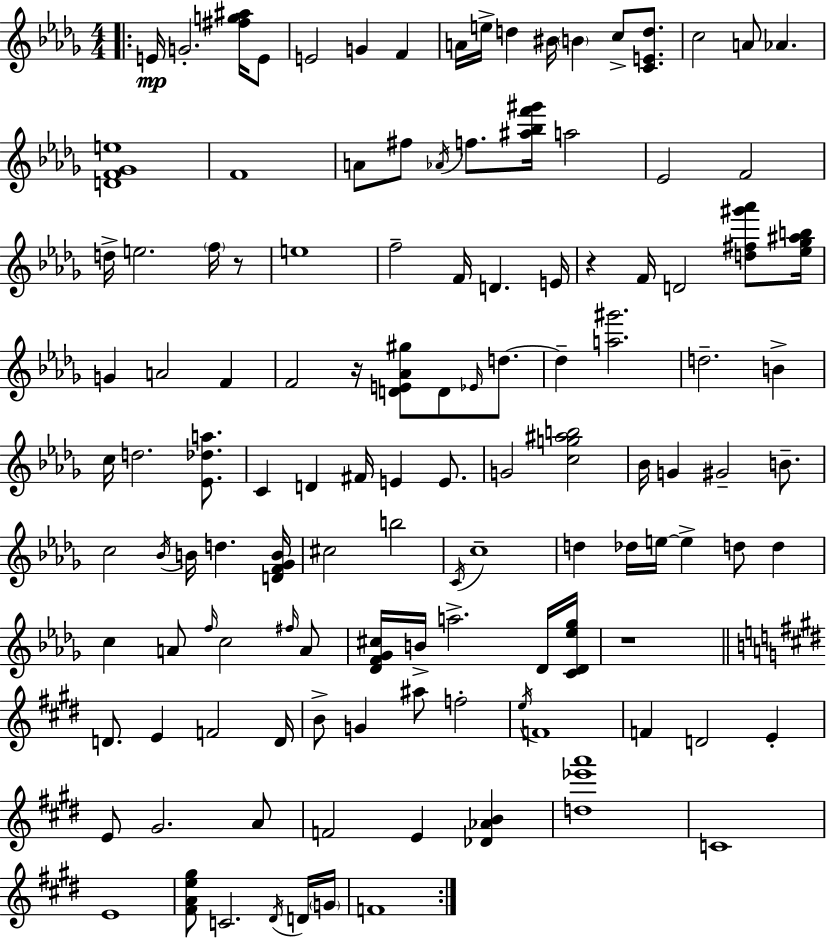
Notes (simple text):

E4/s G4/h. [F#5,G5,A#5]/s E4/e E4/h G4/q F4/q A4/s E5/s D5/q B#4/s B4/q C5/e [C4,E4,D5]/e. C5/h A4/e Ab4/q. [D4,F4,Gb4,E5]/w F4/w A4/e F#5/e {Ab4/s} F5/e. [A#5,Bb5,F6,G#6]/s A5/h Eb4/h F4/h D5/s E5/h. F5/s R/e E5/w F5/h F4/s D4/q. E4/s R/q F4/s D4/h [D5,F#5,G#6,Ab6]/e [Eb5,Gb5,A#5,B5]/s G4/q A4/h F4/q F4/h R/s [D4,E4,Ab4,G#5]/e D4/e {Eb4/s} D5/e. D5/q [A5,G#6]/h. D5/h. B4/q C5/s D5/h. [Eb4,Db5,A5]/e. C4/q D4/q F#4/s E4/q E4/e. G4/h [C5,G5,A#5,B5]/h Bb4/s G4/q G#4/h B4/e. C5/h {Bb4/s} B4/s D5/q. [D4,F4,Gb4,B4]/s C#5/h B5/h {C4/s} C5/w D5/q Db5/s E5/s E5/q D5/e D5/q C5/q A4/e {F5/s} C5/h {F#5/s} A4/e [Db4,F4,Gb4,C#5]/s B4/s A5/h. Db4/s [C4,Db4,Eb5,Gb5]/s R/w D4/e. E4/q F4/h D4/s B4/e G4/q A#5/e F5/h {E5/s} F4/w F4/q D4/h E4/q E4/e G#4/h. A4/e F4/h E4/q [Db4,Ab4,B4]/q [D5,Eb6,A6]/w C4/w E4/w [F#4,A4,E5,G#5]/e C4/h. {D#4/s} D4/s G4/s F4/w